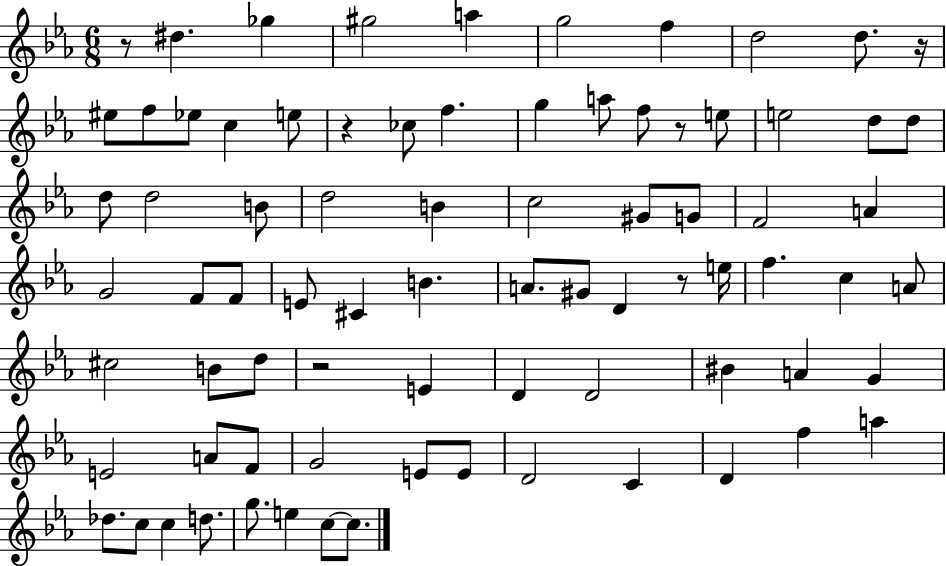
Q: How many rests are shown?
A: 6